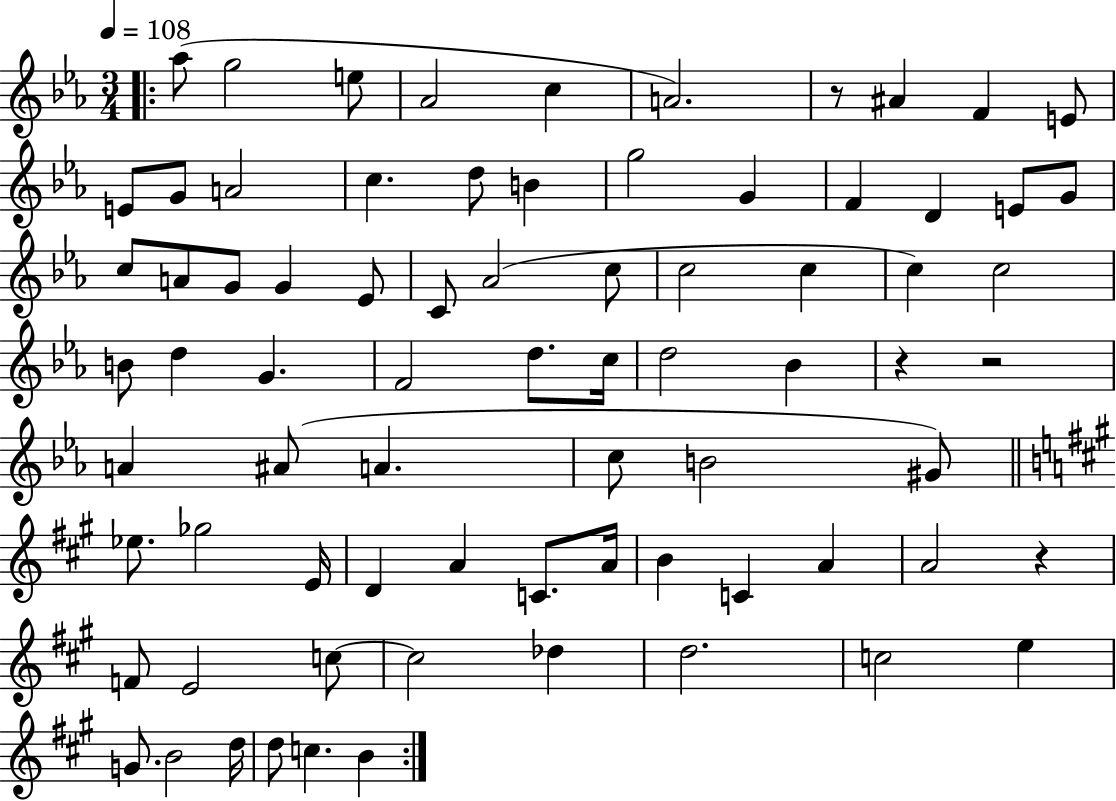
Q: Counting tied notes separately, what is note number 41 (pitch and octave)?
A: Bb4